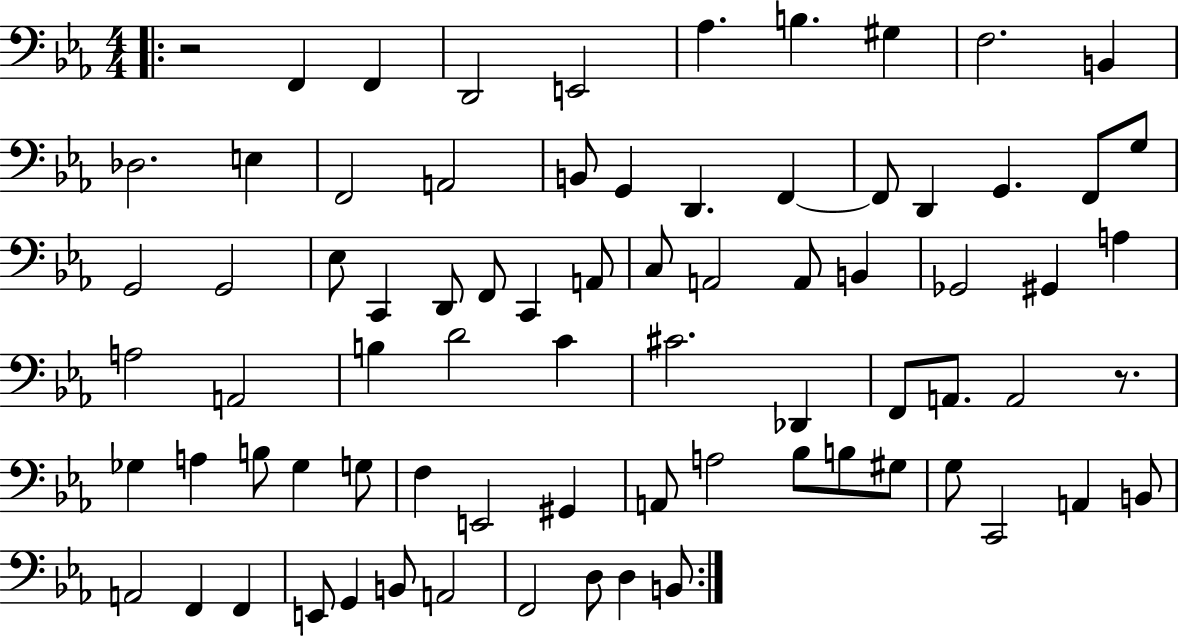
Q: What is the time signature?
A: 4/4